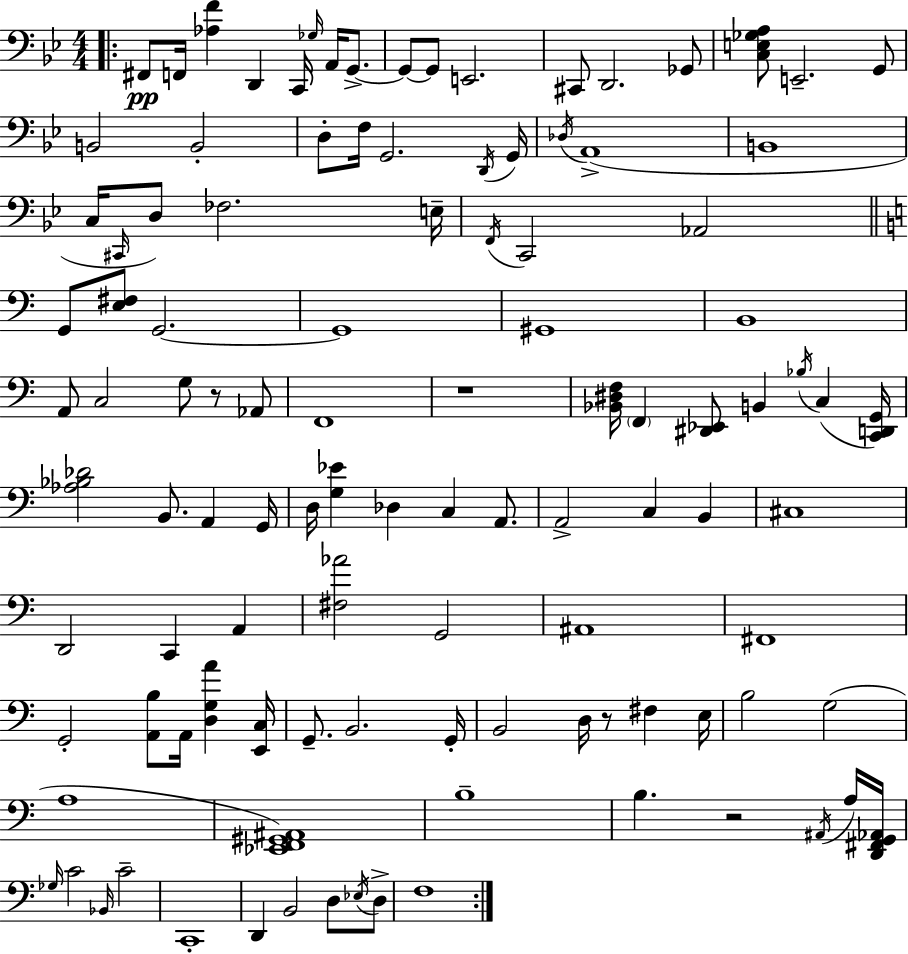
X:1
T:
M:4/4
L:1/8
K:Bb clef=bass
|: !pp!^F,, =F,,/2 [_A,=F]2 D,,2 C,,/2 {_G,/2} =A,,/2 !accent!=G,,3/2- | G,,- G,, =E,,6 | ^C,, D,,6 _G,, | [C,=E,_G,A,] !tenuto!=E,,6 =G,, |
=B,,4 .=B,,4 | .D, F,/2 G,,6 {/D,,/2} G,,/2 | {/_D,/2} (!accent!A,,8 | =B,,8 |
C,/2 {^C,,/2} D,) _F,6 !tenuto!=E,/2 | {/F,,/2} C,,4 _A,,4 ||
K:C clef=bass
G,, [E,^F,] G,,6- | G,,8 | ^G,,8 | B,,8 |
A,, C,4 G, z _A,, | F,,8 | z8 | [_B,,^D,F,]/2 F,,2 [^D,,_E,,] =B,,2 {/_B,/2} (C,2 [C,,=D,,G,,]/2) |
[_A,_B,_D]4 =B,,3/2 =A,,2 G,,/2 | D,/2 [G,_E]2 _D,2 C,2 A,,3/2 | !accent!A,,4 C,2 B,,2 | ^C,8 |
D,,4 C,,2 A,,2 | [^F,_A]4 G,,4 | ^A,,8 | ^F,,8 |
.G,,4 [A,,B,] A,,/2 [D,G,A]2 [E,,C,]/2 | !tenuto!G,,3/2 B,,6 .G,,/2 | B,,4 D,/2 z ^F,2 E,/2 | B,4 (G,4 |
A,8 | [_E,,F,,^G,,^A,,]8) | !tenuto!B,8 | B,3 z4 {/^A,,/2} =A,/2 [D,,^F,,G,,_A,,]/2 |
{_G,/2} C4 {_B,,/2} !tenuto!C4 | .C,,8 | D,,2 B,,4 D, {/_E,/2} !accent!D, | F,8 :|